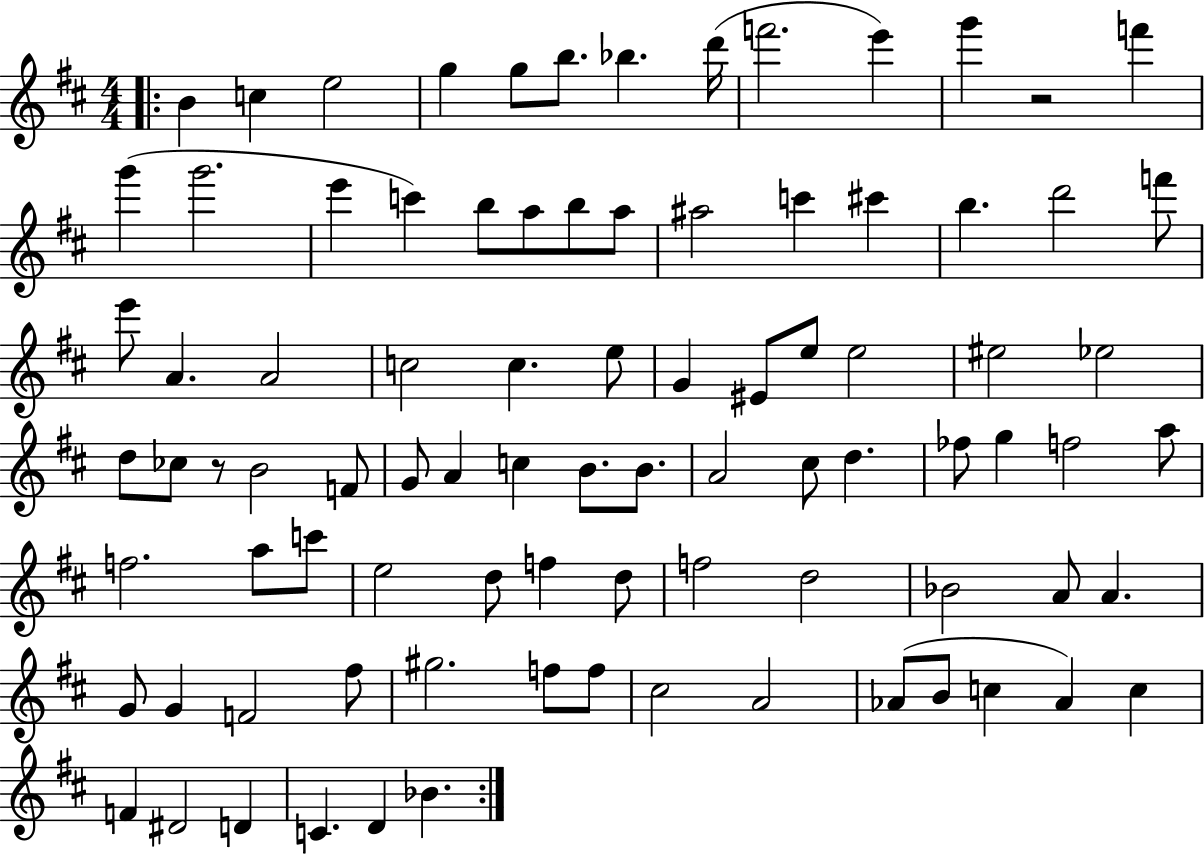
X:1
T:
M:4/4
L:1/8
K:D
|: B2 =c2 e4 | g2 g b3/2 _b3 (d'/2 | =f'6 e'2) | g'2 z4 =f'2 |
(g'2 g'6 | e'2 =c'2) b a b a | ^a4 =c'2 ^c'2 | b3 d'4 =f' |
e' A3 A4 | =c4 =c3 e | G2 ^E =e =e4 | ^e4 _e4 |
d _c z B4 =F | G A2 =c2 B3/2 B3/2 | A4 c d3 | _f g2 =f4 a |
=f6 a =c' | e4 d =f2 d | =f4 d4 | _B4 A A3 |
G G2 =F4 ^f | ^g6 =f =f | c4 A4 | (_A B =c2 _A2) =c2 |
=F2 ^D4 =D2 | =C3 D2 _B3 :|